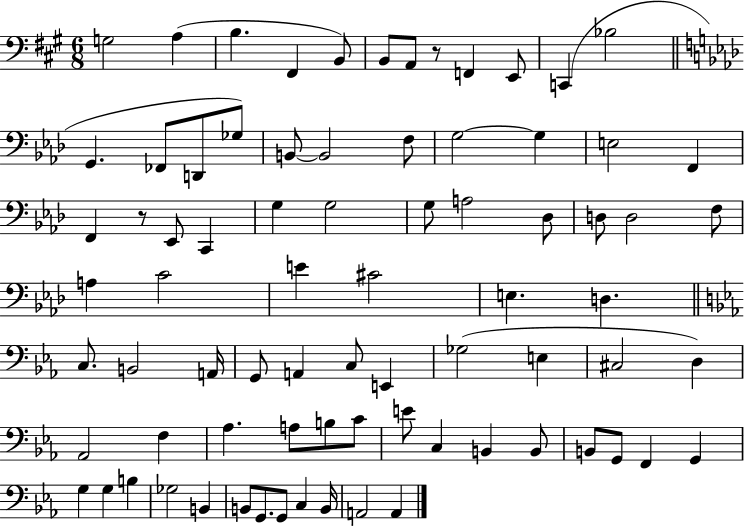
X:1
T:
M:6/8
L:1/8
K:A clef=bass
=G,4 (A,2 | B,3 F,,2 B,,) | B,, A,, z =F,,2 E,, | (=C,,2 _B,4 ||
K:Fm clef=bass
G,,3 _F,, =D,, _G,) | =B,,- =B,,4 F, | G,4- G,2 | =E,4 F,,2 |
F,,2 z E,, C,,2 | G,2 G,4 | G, =A,4 D, | =D, =D,4 F, |
=A,2 C4 | =E2 ^C4 | =E,3 =D,3 ||
K:Cm clef=bass
C,3/2 =B,,4 =A,,/2 | G,, =A,,2 C, =E,,2 | (_G,4 =E,2 | ^C,4 D,2) |
A,,4 F,2 | A,3 =A, =B, C | =E C,2 =B,,2 =B,, | =B,, G,, F,,2 G,,2 |
G,2 G,2 =B,2 | _G,4 =B,,2 | =B,, G,,3/2 G,, C,2 =B,,/2 | =A,,4 =A,,2 |]